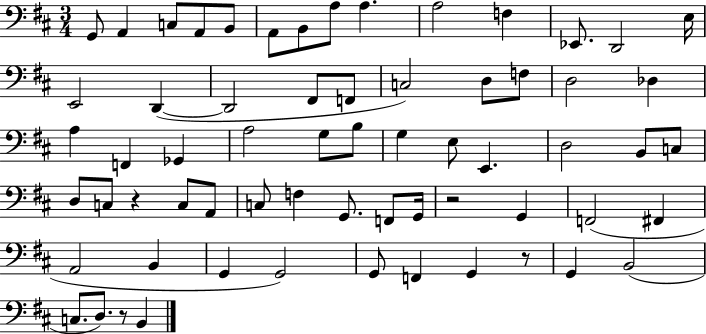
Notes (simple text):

G2/e A2/q C3/e A2/e B2/e A2/e B2/e A3/e A3/q. A3/h F3/q Eb2/e. D2/h E3/s E2/h D2/q D2/h F#2/e F2/e C3/h D3/e F3/e D3/h Db3/q A3/q F2/q Gb2/q A3/h G3/e B3/e G3/q E3/e E2/q. D3/h B2/e C3/e D3/e C3/e R/q C3/e A2/e C3/e F3/q G2/e. F2/e G2/s R/h G2/q F2/h F#2/q A2/h B2/q G2/q G2/h G2/e F2/q G2/q R/e G2/q B2/h C3/e. D3/e. R/e B2/q